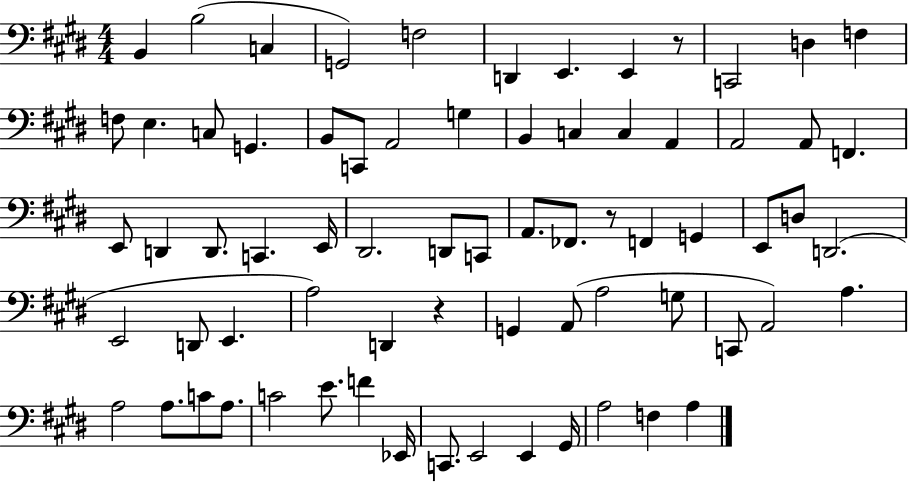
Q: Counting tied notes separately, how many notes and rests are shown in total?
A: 71